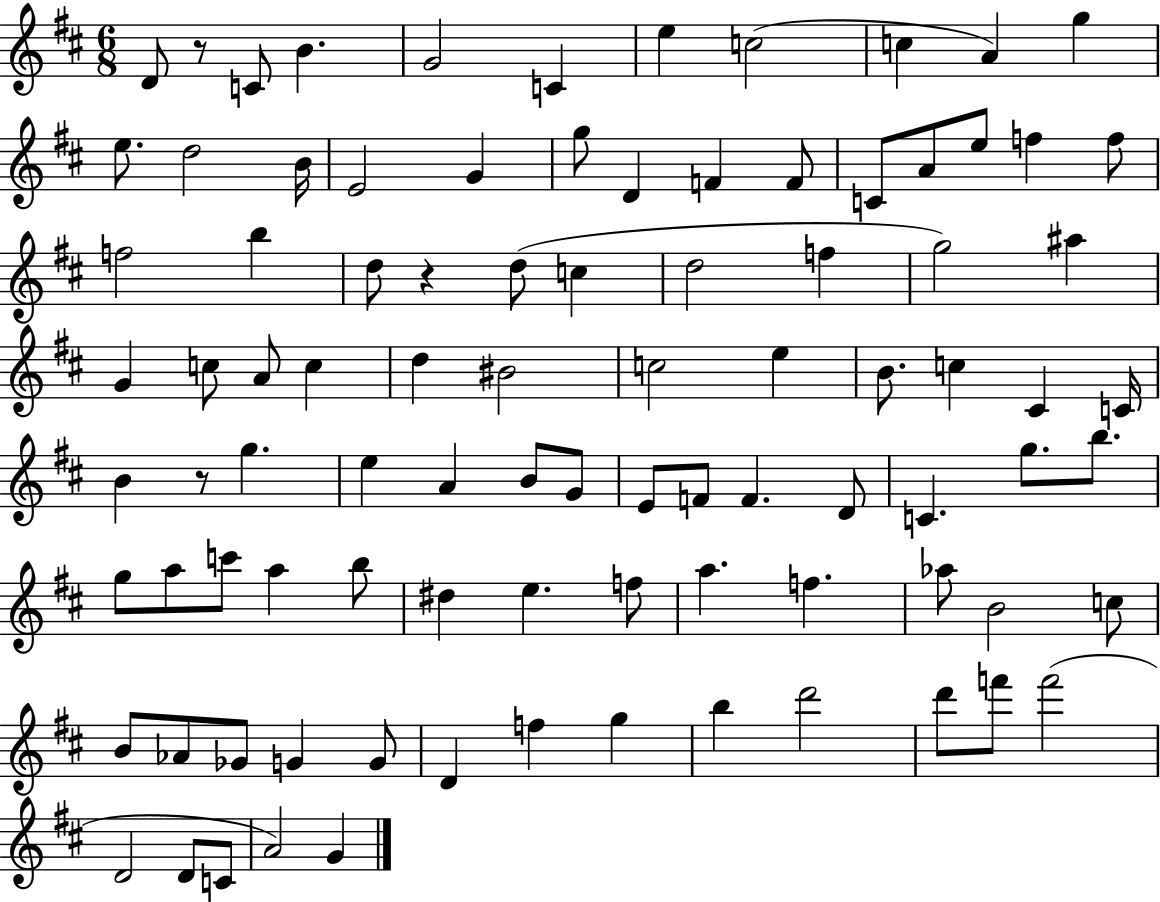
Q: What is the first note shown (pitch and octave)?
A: D4